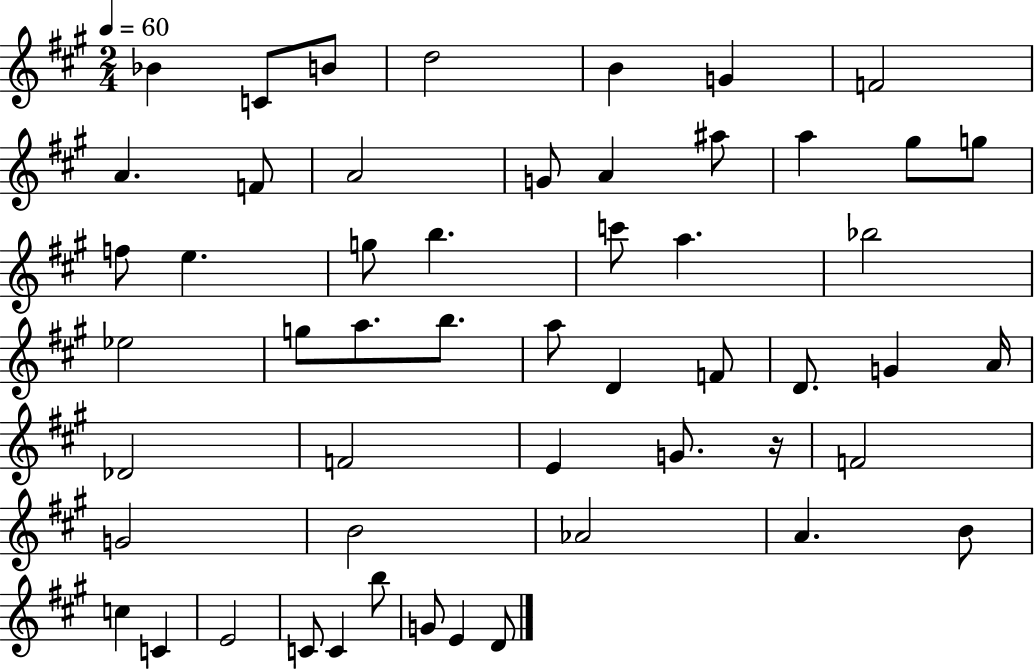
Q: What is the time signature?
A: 2/4